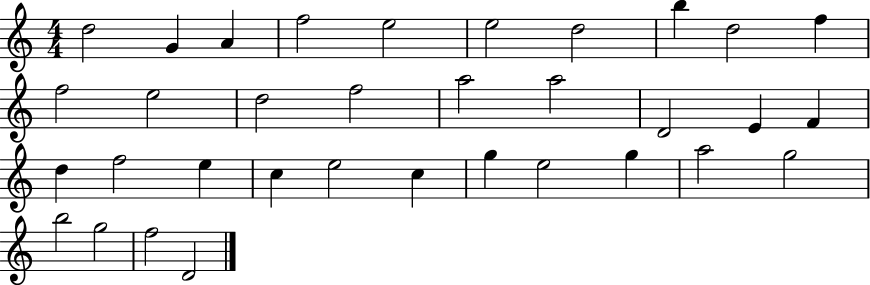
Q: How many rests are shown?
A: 0